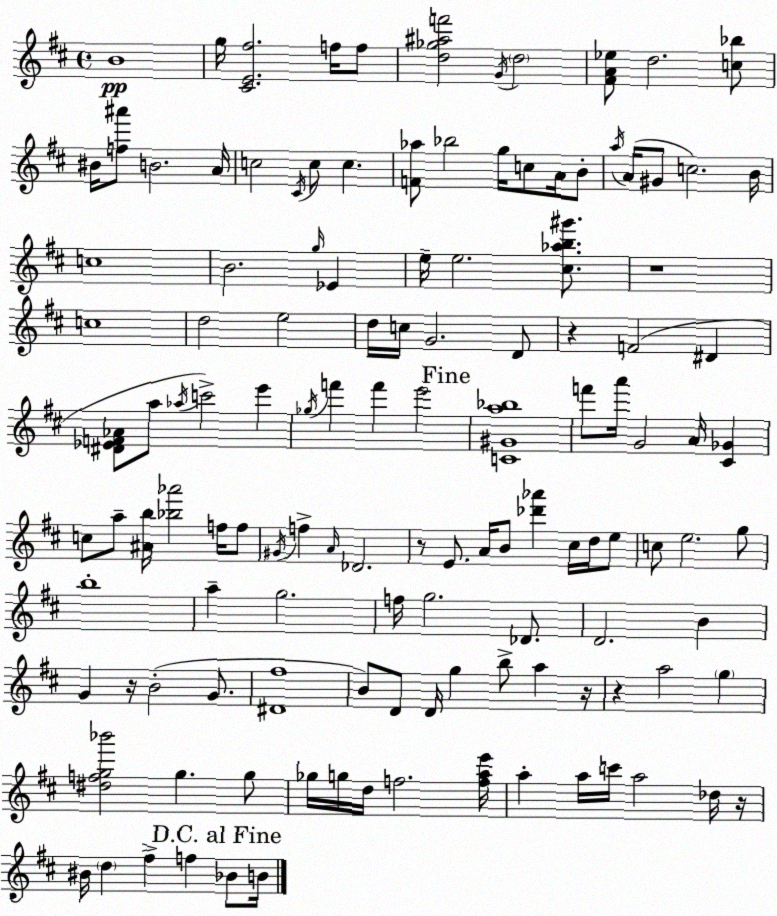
X:1
T:
M:C
L:1/8
K:D
!pp!B8 | g/2 [CEf]6 =f/2 =f | [d_g^a=f']4 {/=G/2} d4 | [FA_e] d6 [=c_b] |
^B/2 [=f^a'] =B6 =A/2 | =c4 {/^C/2} =c =c3 | [=F_a] _b4 g/2 =c =A/2 .=B | {/a/2} (A/2 ^G =c6) B/2 |
=c8 | B6 {g/2} _E2 | !tenuto!e/2 e6 [c_ab^g']3/2 | z8 |
=c8 | d4 e4 | d/2 =c/2 G6 D | z2 (=F4 ^D2 |
[^D_E=F_A] =a {/_a/2} !accent!=c'4) =e'2 | {/_g/2} =f'2 =f'2 e'4 "^Fine"| [=C^Ga_b]8 | =f' a'/2 G4 A/2 [C_G]2 |
=c !tenuto!a [^Ab]/2 [_b_a']4 =f/2 =f | {/^G/2} !accent!=f2 {A/2} _D6 | z E3/2 A/2 B [_d'_a']2 c/2 =d/2 e | =c e6 g |
.b8 | !tenuto!a2 g6 | =f/2 g6 _D3/2 | D6 B2 |
G2 z/2 (.B4 G3/2 | [^Df]8 | B) D D/2 g2 !accent!b a2 z/2 | z2 a4 g2 |
[^d=fg_b']4 g3 g | _g/2 =g/2 d/2 =f6 [=fae']/2 | .a2 a/2 =c'/2 a4 _d/2 z/2 | ^B/2 d2 !accent!f2 =f2 _B =B/2 "^D.C. al Fine"|]